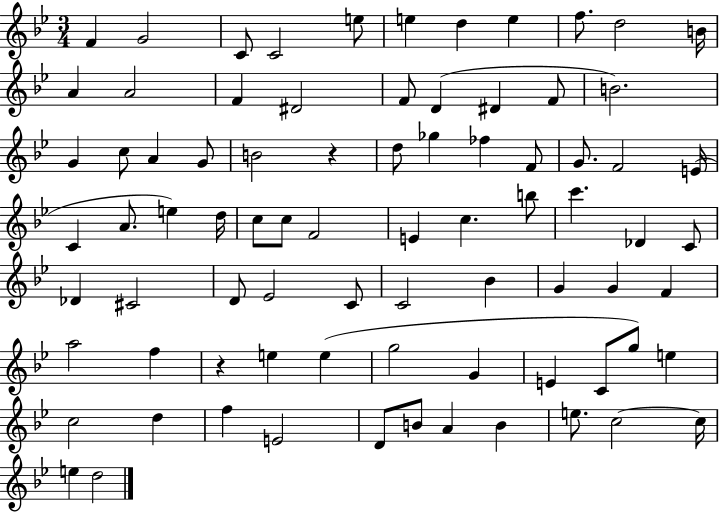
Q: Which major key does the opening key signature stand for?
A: Bb major